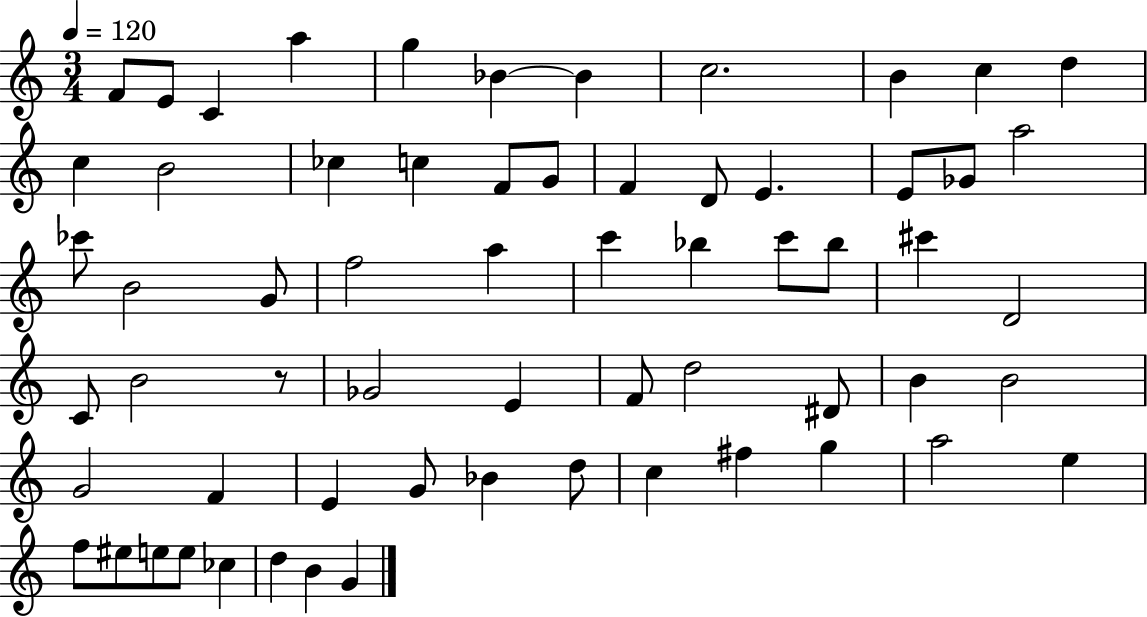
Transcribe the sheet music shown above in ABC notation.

X:1
T:
M:3/4
L:1/8
Q:1/4=120
K:C
F E C2 a2 | g2 _B2- _B2 | c6 | B2 c2 d2 |
c2 B4 | _c2 =c2 F G | F2 D E3 | E _G a4 |
_c' B4 G | f4 a2 | c'2 _b2 c' _b | ^c'2 D4 |
C B4 z | _G4 E2 | F d4 ^D | B2 B4 |
G4 F2 | E2 G _B2 d | c2 ^f2 g2 | a4 e2 |
f ^e =e =e _c2 | d2 B2 G2 |]